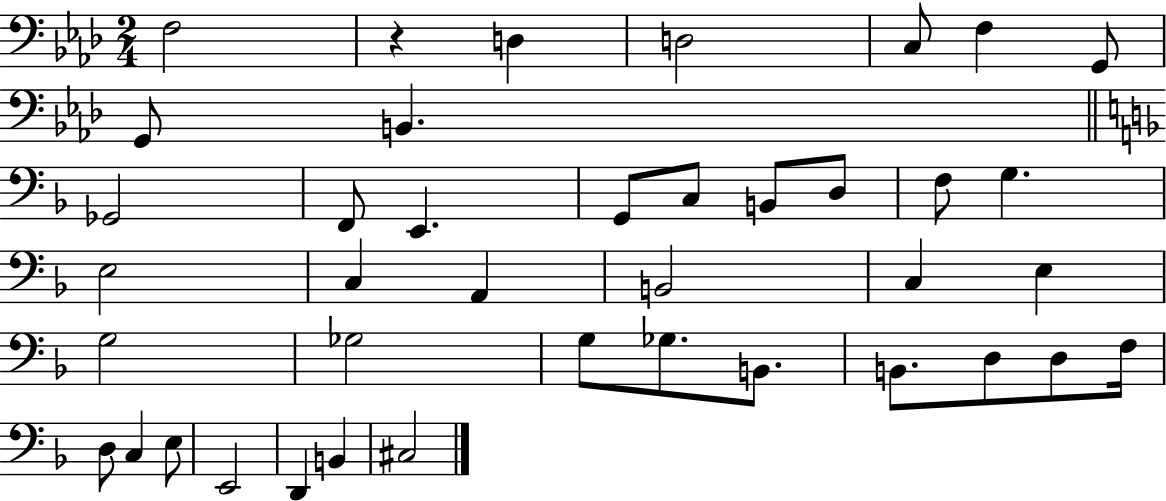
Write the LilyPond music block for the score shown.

{
  \clef bass
  \numericTimeSignature
  \time 2/4
  \key aes \major
  f2 | r4 d4 | d2 | c8 f4 g,8 | \break g,8 b,4. | \bar "||" \break \key d \minor ges,2 | f,8 e,4. | g,8 c8 b,8 d8 | f8 g4. | \break e2 | c4 a,4 | b,2 | c4 e4 | \break g2 | ges2 | g8 ges8. b,8. | b,8. d8 d8 f16 | \break d8 c4 e8 | e,2 | d,4 b,4 | cis2 | \break \bar "|."
}